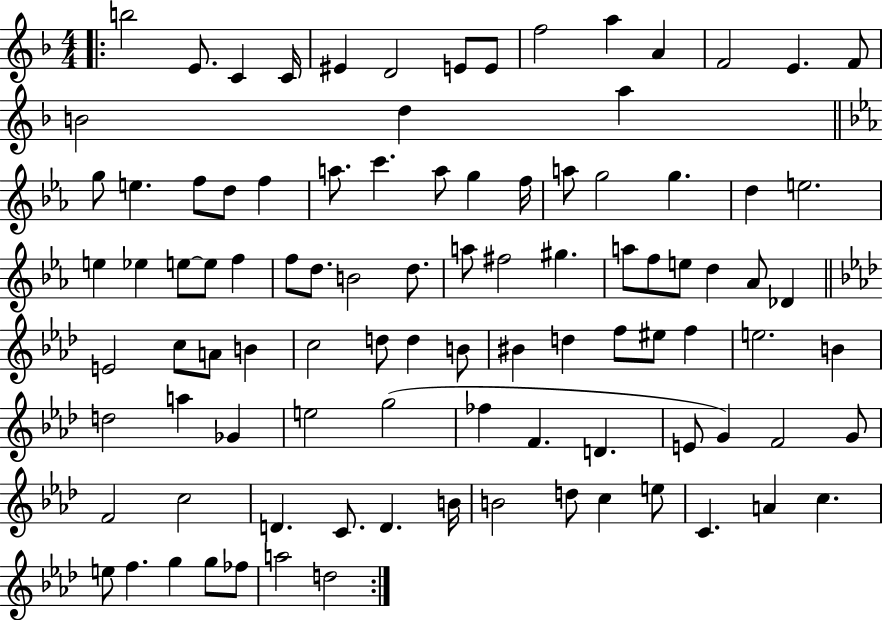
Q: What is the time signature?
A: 4/4